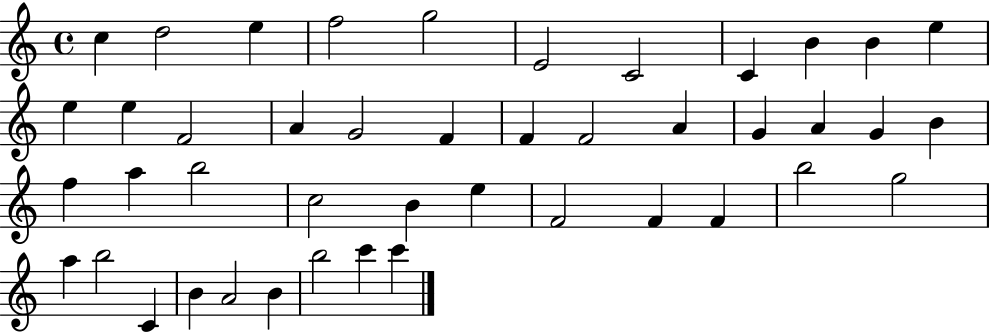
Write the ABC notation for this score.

X:1
T:
M:C
L:1/8
K:C
c2 d4 e2 | f4 g4 | E4 C4 | C2 B2 B2 e2 |
e2 e2 F4 | A2 G4 F2 | F2 F4 A2 | G2 A2 G2 B2 |
f2 a2 b4 | c4 B2 e2 | F4 F2 F2 | b4 g4 |
a2 b4 C2 | B2 A4 B2 | b4 c'2 c'2 |]